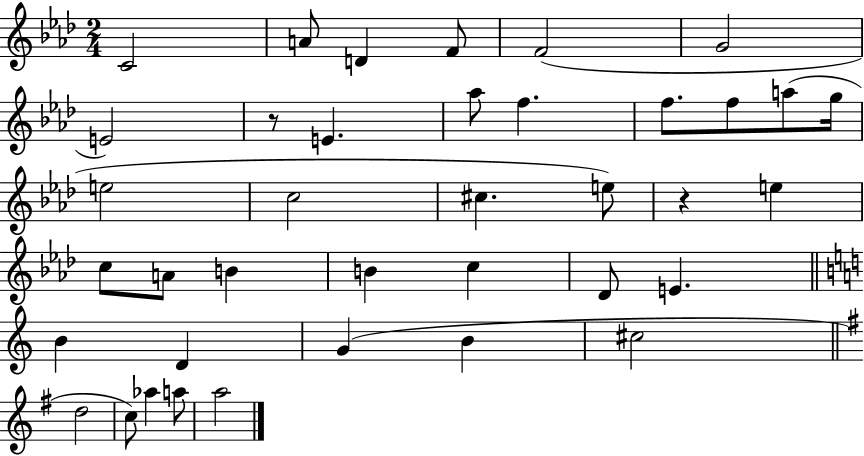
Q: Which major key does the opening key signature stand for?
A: Ab major